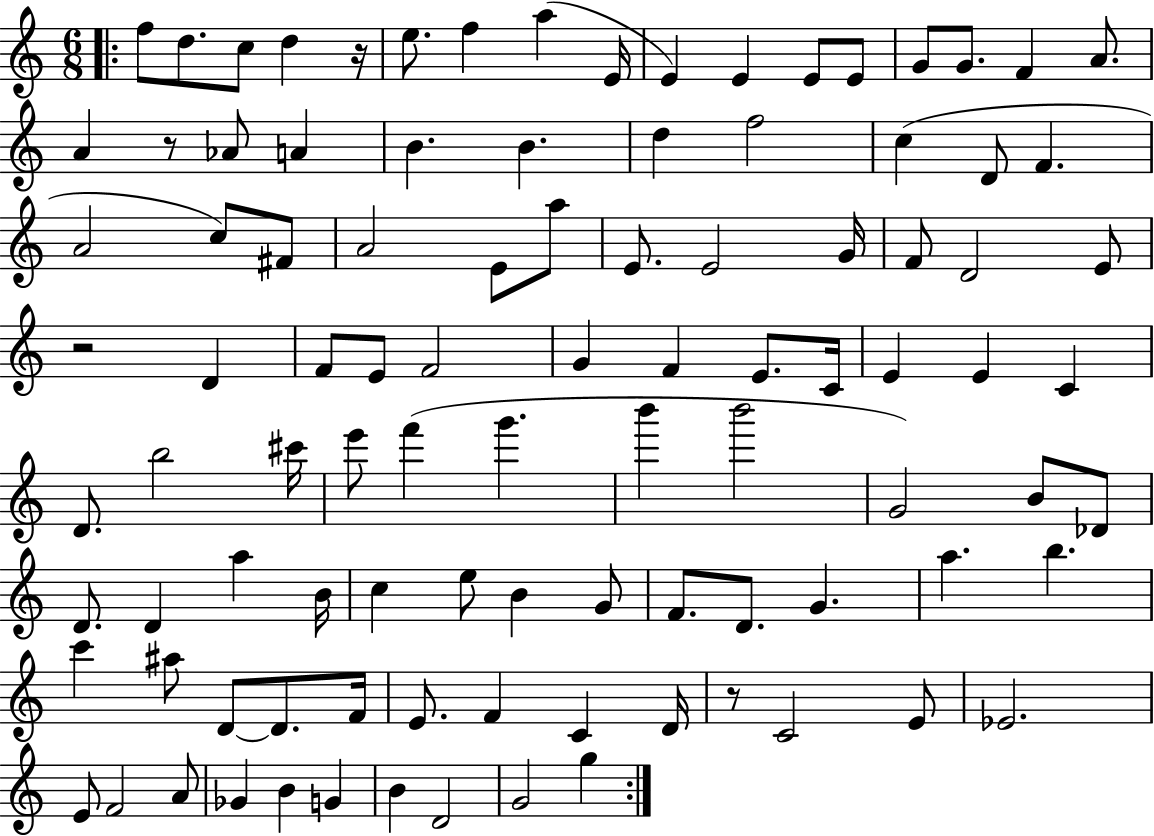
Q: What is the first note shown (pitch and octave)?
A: F5